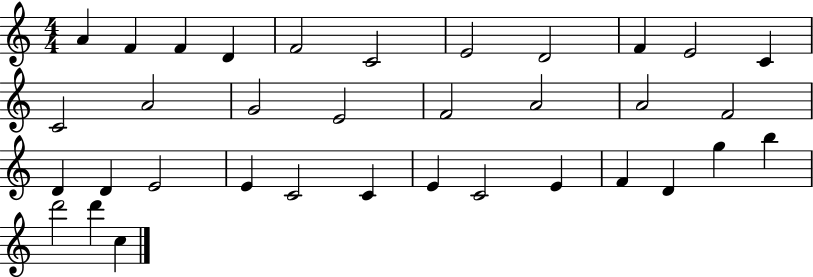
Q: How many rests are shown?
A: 0